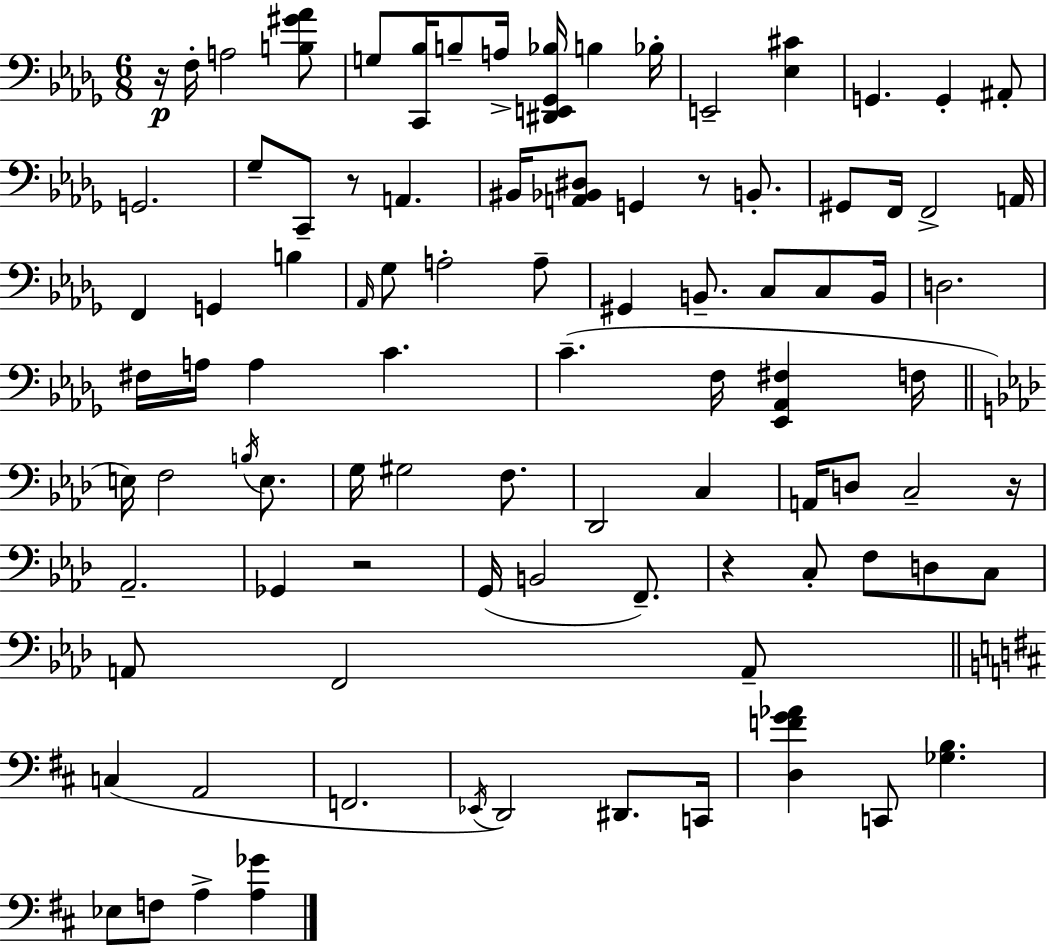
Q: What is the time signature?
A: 6/8